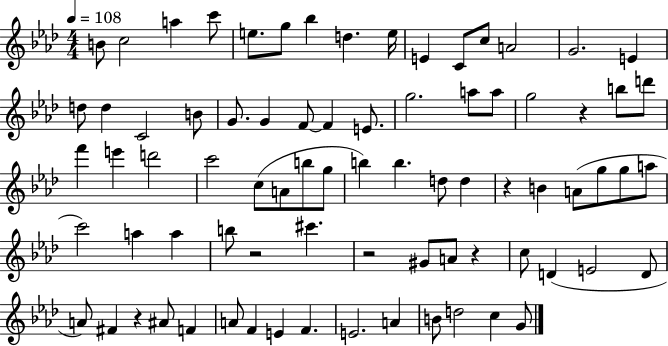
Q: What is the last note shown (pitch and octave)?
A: G4